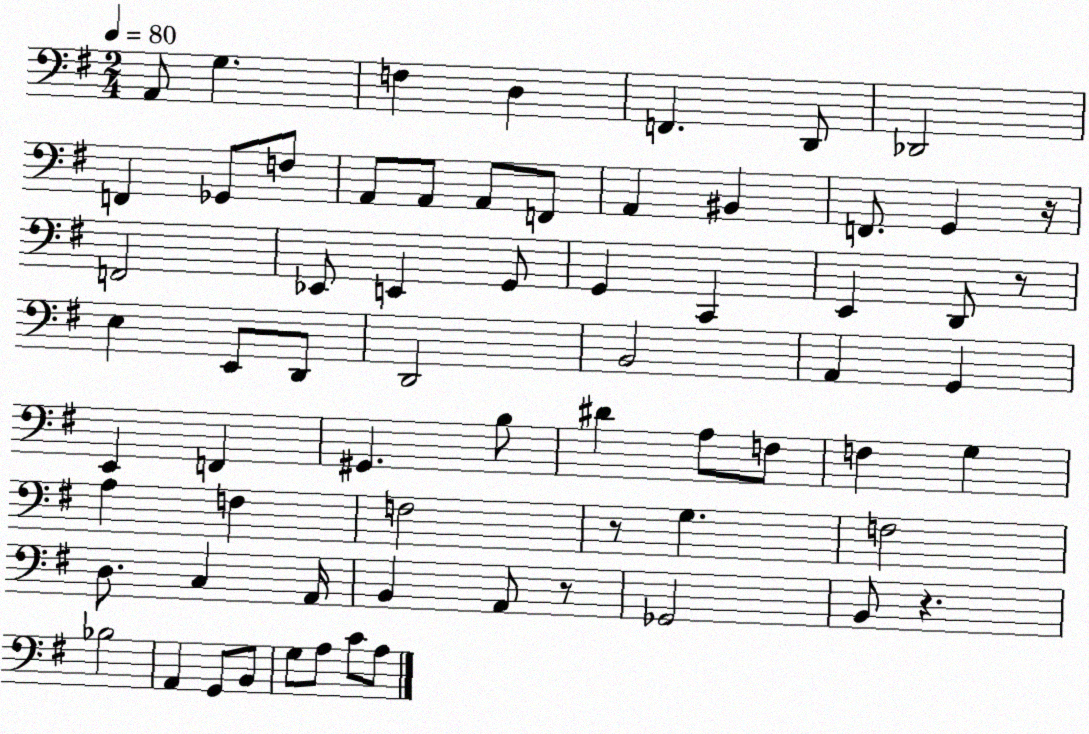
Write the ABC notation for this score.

X:1
T:
M:2/4
L:1/8
Q:1/4=80
K:G clef=bass
A,, G,3 | =F,2 D,2 | =F,,3 D,, | _D,,4 |
=F,,2 _G,, =F, | A,, A,, A,, =F,, | A,,2 ^B,,2 | =F,,3/2 G,,2 z/2 |
=F,,4 | _E,, =E,,2 G,, | G,,2 C,,2 | E,,2 D,, z |
E,2 E,, D,, | D,,4 | B,,4 | A,,2 G,,2 |
E,,2 =F,,2 | ^G,,3 B, | ^D2 A, =F, | =F,2 G,2 |
A,2 =F,2 | =F,4 | z G,3 | =F,4 |
D,3/2 C,2 A,,/2 | B,,2 A,, z | _G,,4 | B,, z3 |
_B,4 | A,,2 G,, B,, | G, A, C A, |]